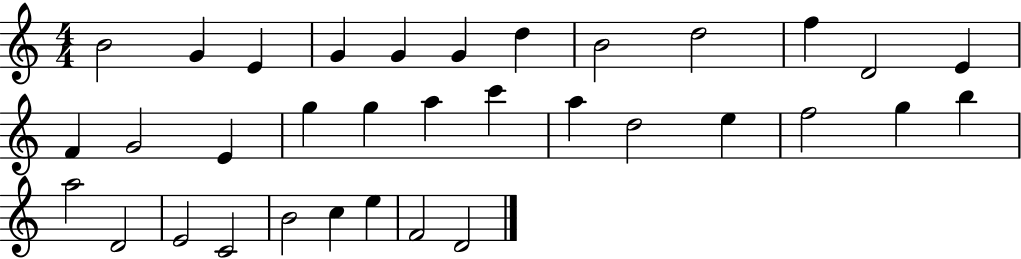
B4/h G4/q E4/q G4/q G4/q G4/q D5/q B4/h D5/h F5/q D4/h E4/q F4/q G4/h E4/q G5/q G5/q A5/q C6/q A5/q D5/h E5/q F5/h G5/q B5/q A5/h D4/h E4/h C4/h B4/h C5/q E5/q F4/h D4/h